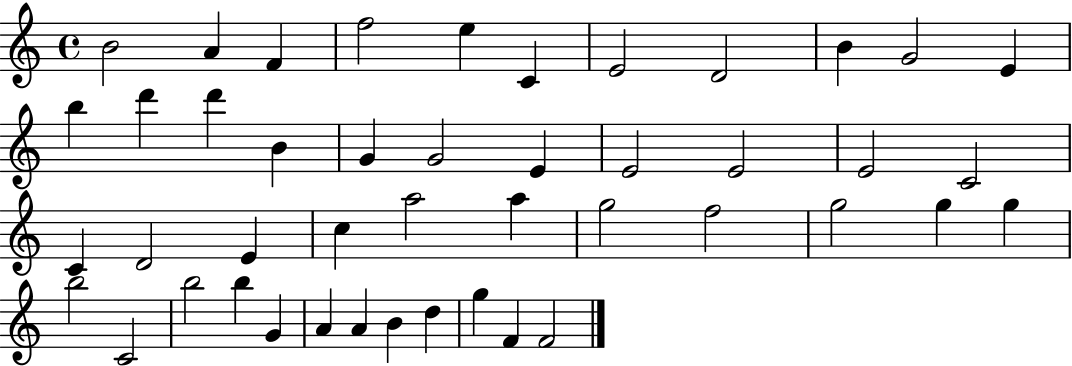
{
  \clef treble
  \time 4/4
  \defaultTimeSignature
  \key c \major
  b'2 a'4 f'4 | f''2 e''4 c'4 | e'2 d'2 | b'4 g'2 e'4 | \break b''4 d'''4 d'''4 b'4 | g'4 g'2 e'4 | e'2 e'2 | e'2 c'2 | \break c'4 d'2 e'4 | c''4 a''2 a''4 | g''2 f''2 | g''2 g''4 g''4 | \break b''2 c'2 | b''2 b''4 g'4 | a'4 a'4 b'4 d''4 | g''4 f'4 f'2 | \break \bar "|."
}